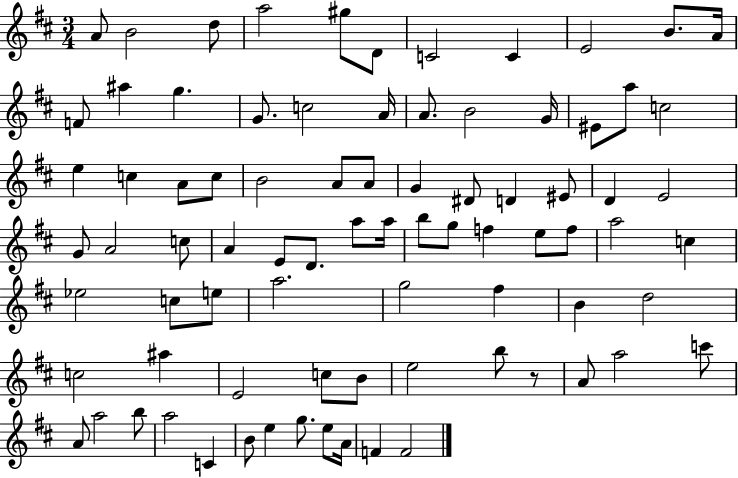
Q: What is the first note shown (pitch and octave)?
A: A4